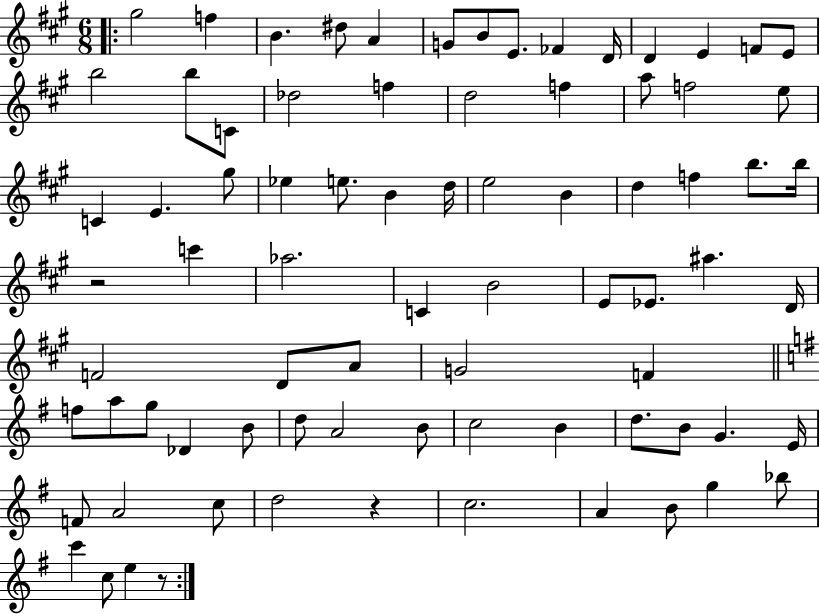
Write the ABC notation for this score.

X:1
T:
M:6/8
L:1/8
K:A
|: g4 =f2 | B3 ^d A2 | =G B E3/2 _F2 D/2 | D2 E2 =F E |
b4 b =C | _d4 =f2 | d4 =f2 | a =f4 e |
=C2 E3 g | _e2 =e3/2 B2 d/2 | e4 B2 | d2 =f2 b3/2 b/2 |
z4 =c'2 | _a6 | =C2 B4 | E _E3/2 ^a3 D/2 |
=F4 D A | =G4 =F2 ||
K:Em
=f a g _D2 B | d A4 B | c4 B2 | d3/2 B G3 E/2 |
=F A4 c | d4 z2 | c6 | A2 B g2 _b |
c'2 c e2 z :|